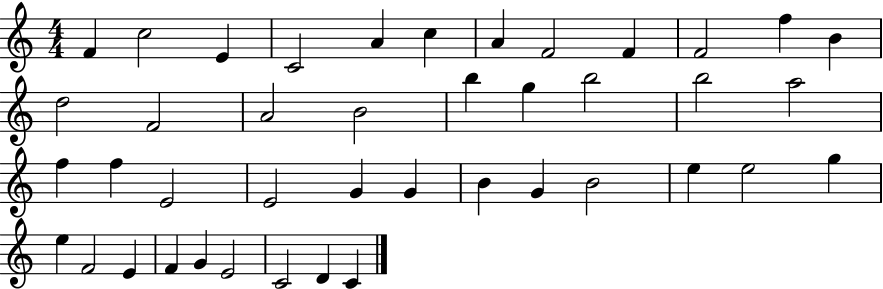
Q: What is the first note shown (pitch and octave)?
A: F4